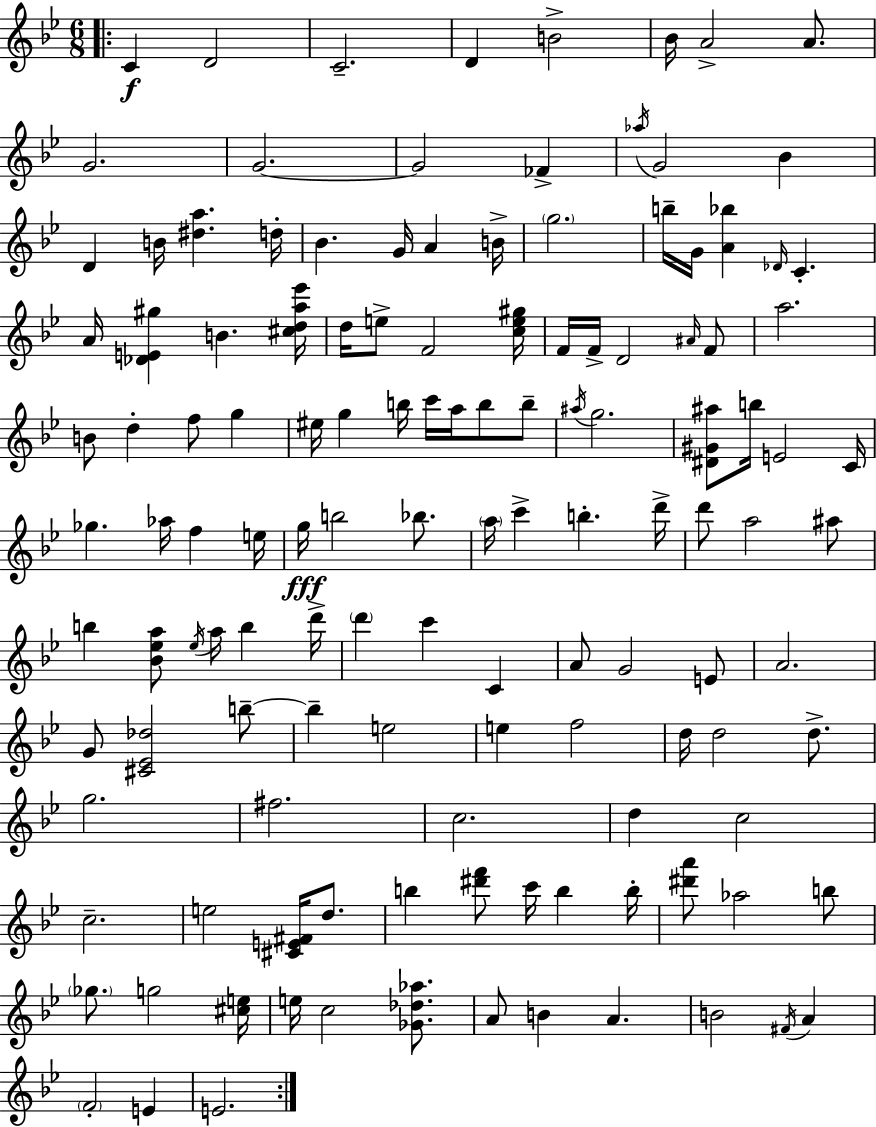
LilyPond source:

{
  \clef treble
  \numericTimeSignature
  \time 6/8
  \key g \minor
  \repeat volta 2 { \bar ".|:" c'4\f d'2 | c'2.-- | d'4 b'2-> | bes'16 a'2-> a'8. | \break g'2. | g'2.~ | g'2 fes'4-> | \acciaccatura { aes''16 } g'2 bes'4 | \break d'4 b'16 <dis'' a''>4. d''16-. | bes'4. g'16 a'4 b'16-> | \parenthesize g''2. | b''16-- g'16 <a' bes''>4 \grace { des'16 } c'4.-. | \break a'16 <des' e' gis''>4 b'4. <cis'' d'' a'' ees'''>16 | d''16 e''8-> f'2 <c'' e'' gis''>16 | f'16 f'16-> d'2 \grace { ais'16 } f'8 | a''2. | \break b'8 d''4-. f''8 g''4 | eis''16 g''4 b''16 c'''16 a''16 b''8 b''8-- | \acciaccatura { ais''16 } g''2. | <dis' gis' ais''>8 b''16 e'2 c'16 | \break ges''4. aes''16 f''4 e''16 | g''16\fff b''2 bes''8. | \parenthesize a''16 c'''4-> b''4.-. d'''16-> | d'''8 a''2 ais''8 | \break b''4 <bes' ees'' a''>8 \acciaccatura { ees''16 } a''16 b''4 d'''16-> | \parenthesize d'''4 c'''4 c'4 | a'8 g'2 e'8 | a'2. | \break g'8 <cis' ees' des''>2 b''8--~ | b''4-- e''2 | e''4 f''2 | d''16 d''2 d''8.-> | \break g''2. | fis''2. | c''2. | d''4 c''2 | \break c''2.-- | e''2 <cis' e' fis'>16 d''8. | b''4 <dis''' f'''>8 c'''16 b''4 b''16-. | <dis''' a'''>8 aes''2 b''8 | \break \parenthesize ges''8. g''2 <cis'' e''>16 | e''16 c''2 <ges' des'' aes''>8. | a'8 b'4 a'4. | b'2 \acciaccatura { fis'16 } a'4 | \break \parenthesize f'2-. e'4 | e'2. | }
}